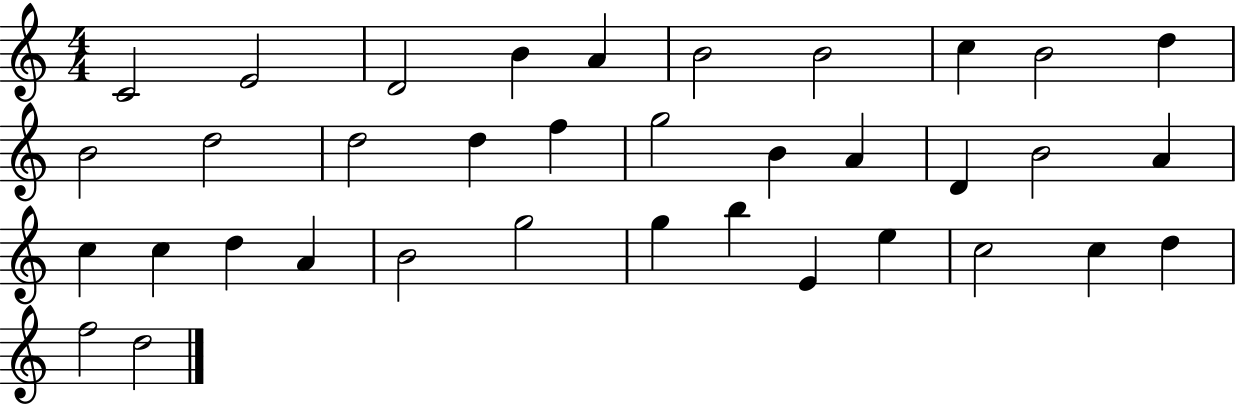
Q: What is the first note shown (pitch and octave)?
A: C4